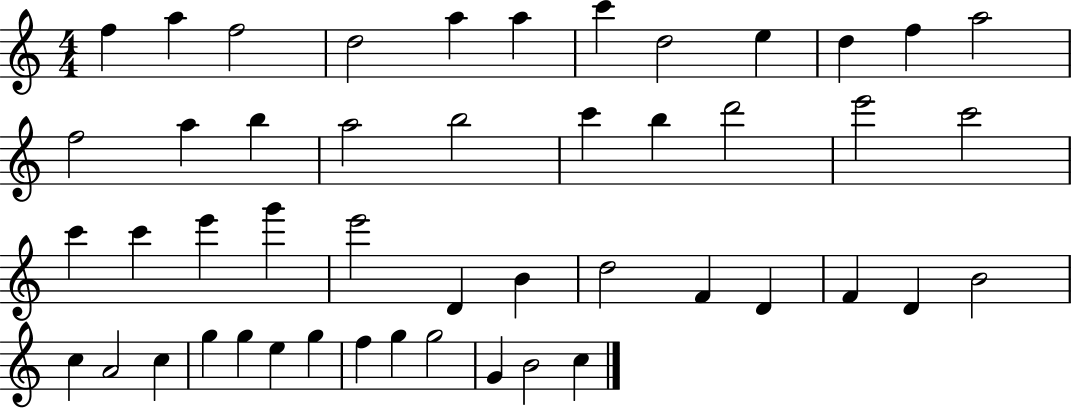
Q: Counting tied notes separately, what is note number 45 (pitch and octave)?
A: G5